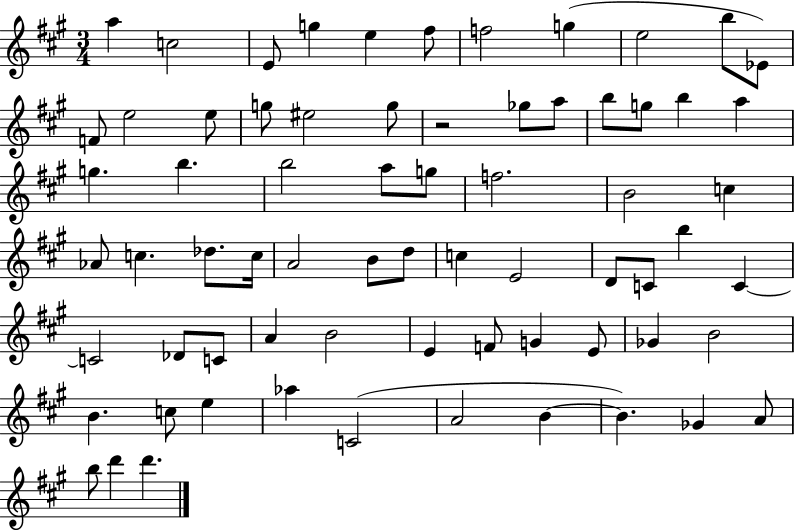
{
  \clef treble
  \numericTimeSignature
  \time 3/4
  \key a \major
  a''4 c''2 | e'8 g''4 e''4 fis''8 | f''2 g''4( | e''2 b''8 ees'8) | \break f'8 e''2 e''8 | g''8 eis''2 g''8 | r2 ges''8 a''8 | b''8 g''8 b''4 a''4 | \break g''4. b''4. | b''2 a''8 g''8 | f''2. | b'2 c''4 | \break aes'8 c''4. des''8. c''16 | a'2 b'8 d''8 | c''4 e'2 | d'8 c'8 b''4 c'4~ | \break c'2 des'8 c'8 | a'4 b'2 | e'4 f'8 g'4 e'8 | ges'4 b'2 | \break b'4. c''8 e''4 | aes''4 c'2( | a'2 b'4~ | b'4.) ges'4 a'8 | \break b''8 d'''4 d'''4. | \bar "|."
}